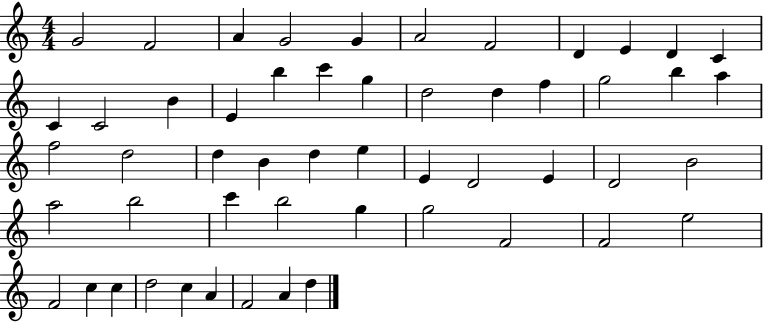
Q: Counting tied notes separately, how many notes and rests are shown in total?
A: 53